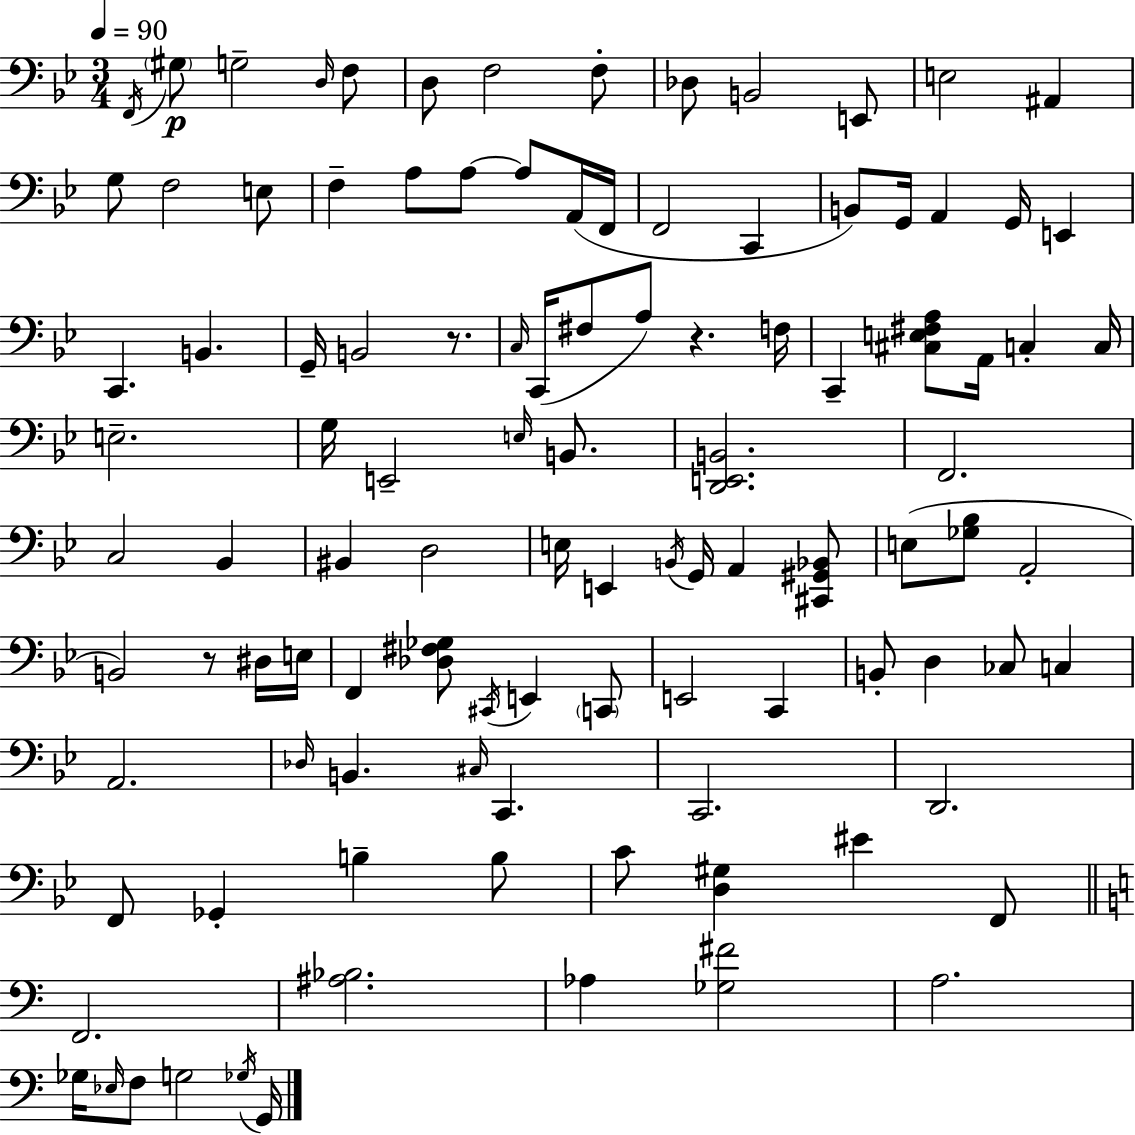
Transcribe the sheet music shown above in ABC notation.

X:1
T:
M:3/4
L:1/8
Q:1/4=90
K:Gm clef=bass
{/F,,/2} !p!^G, !tenuto!=G,4 {D,/2} F, | D, F,4 .F, | _D, =B,,4 =E,, | =E,4 ^A,,2 |
G, F,4 =E, | !tenuto!F,2 A, A,- A, (A,,/2 F,,/2 | F,,4 C,,2 | =B,,) G,,/2 A,,2 G,,/2 =E,,2 |
C,,3 =B,,3 | !tenuto!G,,/2 =B,,4 z3/2 | {C,/2} (C,,/2 ^F, A,) z3 =F,/2 | !tenuto!C,,2 [^C,=E,^F,A,] A,,/2 .=C,2 =C,/2 |
!tenuto!=E,6 | G,/2 !tenuto!=E,,4 {=E,/2} =B,,3/2 | [D,,=E,,=B,,]6 | F,,6 |
C,4 B,,2 | ^B,,2 D,4 | =E,/2 =E,,2 {/=B,,/2} G,,/2 A,,2 [^C,,^G,,_B,,] | (=E, [_G,B,] .A,,4 |
=B,,4) z ^D,/2 =E,/2 | F,,2 [_D,^F,_G,] {/^C,,/2} =E,,2 =C,, | =E,,4 C,,2 | .=B,, D,2 _C, =C,2 |
A,,6 | {_D,/2} =B,,3 {^C,/2} =C,,3 | C,,6 | D,,6 |
F,, ._G,,2 !tenuto!=B,2 =B, | C [D,^G,]2 ^E2 F,, ||
K:C clef=bass
F,,6 | [^A,_B,]6 | _A,2 [_G,^F]4 | A,6 |
_G,/2 {_E,/2} F, =G,4 {/_G,/2} =G,,/2 |]